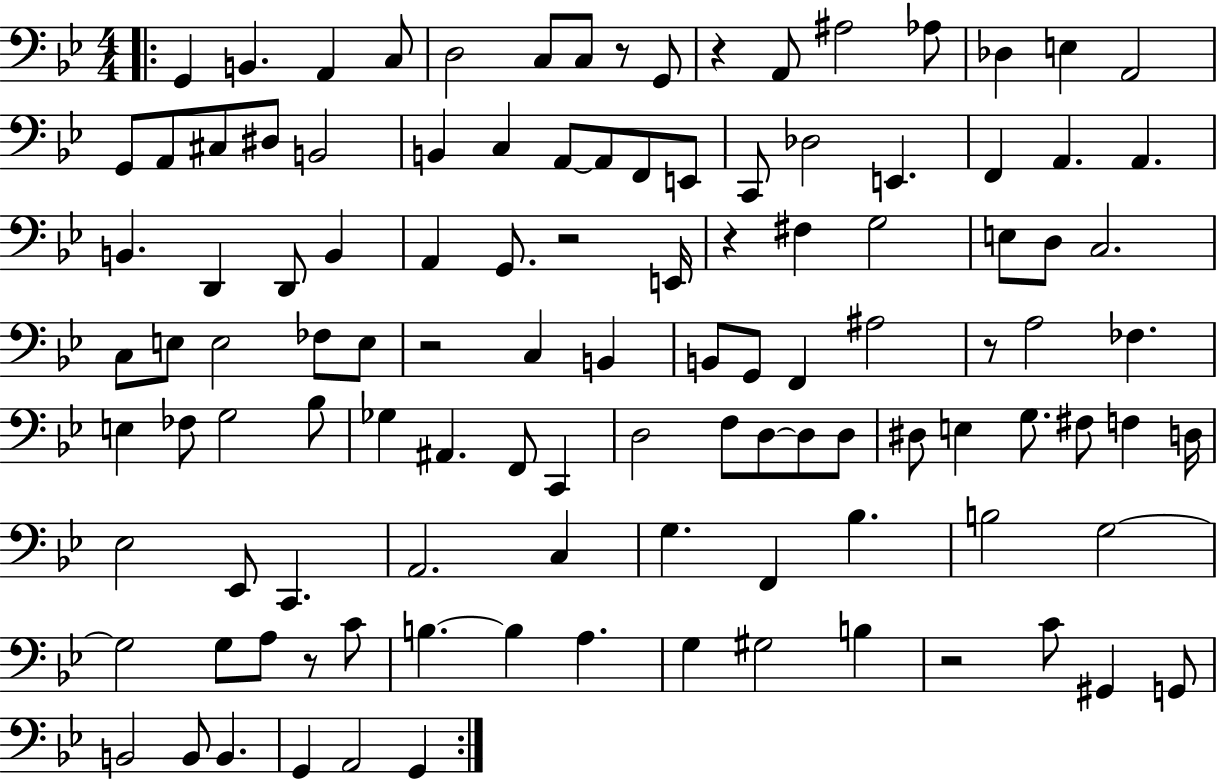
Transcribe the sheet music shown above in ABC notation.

X:1
T:
M:4/4
L:1/8
K:Bb clef=bass
|: G,,2 =B,,3 A,,2 C, | D,4 C, C, z G,, | z2 A,, ^A,4 _A, | _D,2 =E,2 A,,4 |
G,, A,, ^C, ^D, =B,,4 | =B,,2 C,2 A,,- A,, F,, =E,, | C,, _D,4 =E,,3 | F,,2 A,,3 A,,3 |
=B,,3 D,,2 D,, =B,,2 | A,,2 G,,3/2 z4 =E,,/2 | z2 ^F,2 G,4 | =E, D, C,6 |
C, =E, =E,4 _F, =E, | z4 C,2 =B,,2 | =B,, G,, F,,2 ^A,4 | z A,4 _F,3 |
=E,2 _F, G,4 B, | _G,2 ^A,,3 F,, C,,2 | D,4 F, D,- D, D, | ^D, =E,2 G,3/2 ^F, =F,2 =D,/2 |
E,4 E,, C,,3 | A,,6 C,2 | G,3 F,,2 B,3 | =B,4 G,4- |
G,4 G, A, z C | =B,3- =B,2 A,3 | G,2 ^G,4 =B,2 | z4 C ^G,,2 =G,, |
=B,,4 =B,, =B,,3 | G,,2 A,,4 G,,2 :|